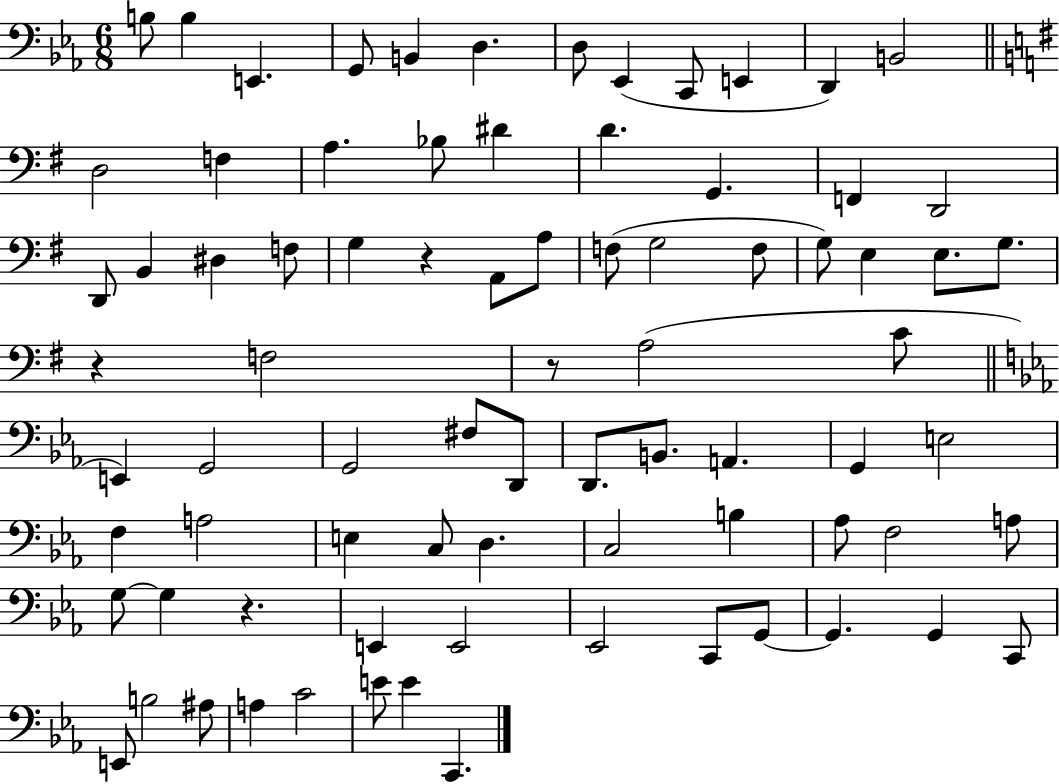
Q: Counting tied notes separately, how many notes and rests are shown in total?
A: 80